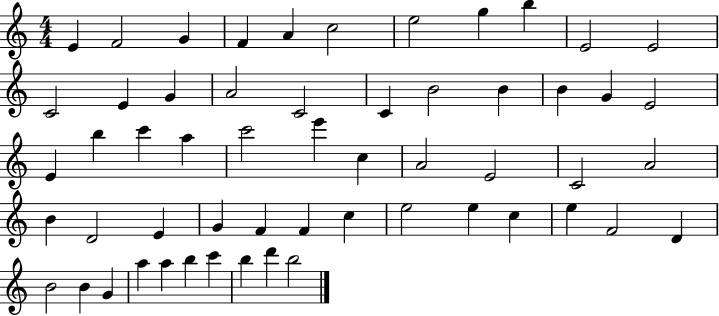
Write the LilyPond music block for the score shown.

{
  \clef treble
  \numericTimeSignature
  \time 4/4
  \key c \major
  e'4 f'2 g'4 | f'4 a'4 c''2 | e''2 g''4 b''4 | e'2 e'2 | \break c'2 e'4 g'4 | a'2 c'2 | c'4 b'2 b'4 | b'4 g'4 e'2 | \break e'4 b''4 c'''4 a''4 | c'''2 e'''4 c''4 | a'2 e'2 | c'2 a'2 | \break b'4 d'2 e'4 | g'4 f'4 f'4 c''4 | e''2 e''4 c''4 | e''4 f'2 d'4 | \break b'2 b'4 g'4 | a''4 a''4 b''4 c'''4 | b''4 d'''4 b''2 | \bar "|."
}